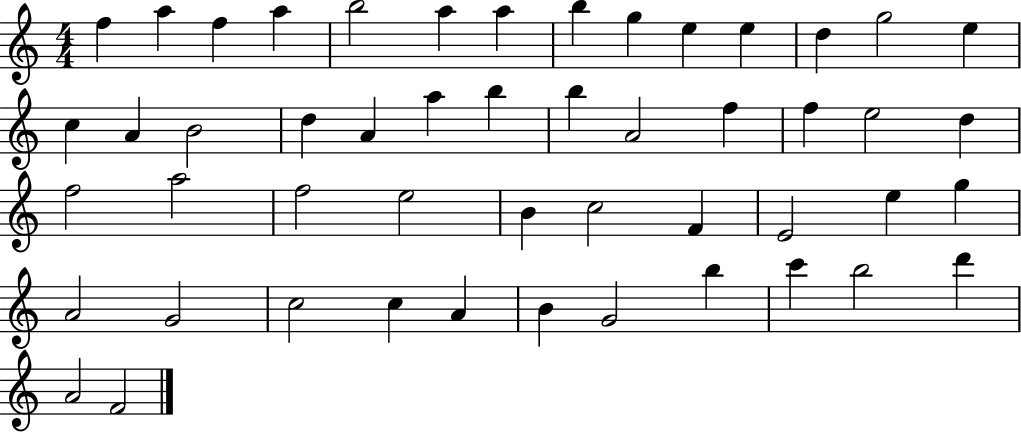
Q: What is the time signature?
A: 4/4